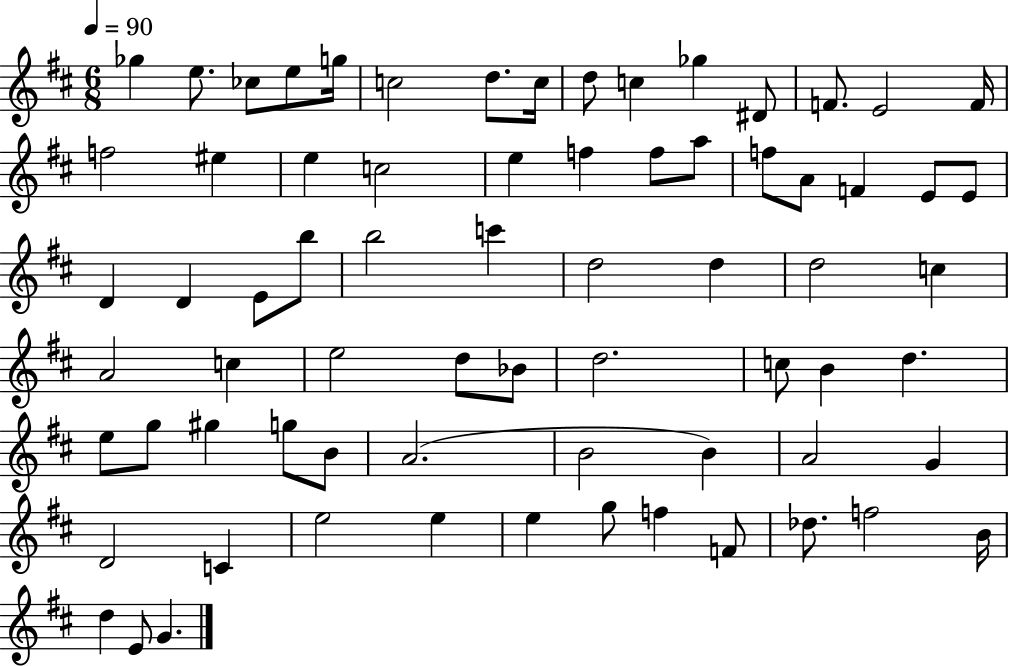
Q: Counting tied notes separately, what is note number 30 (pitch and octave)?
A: D4